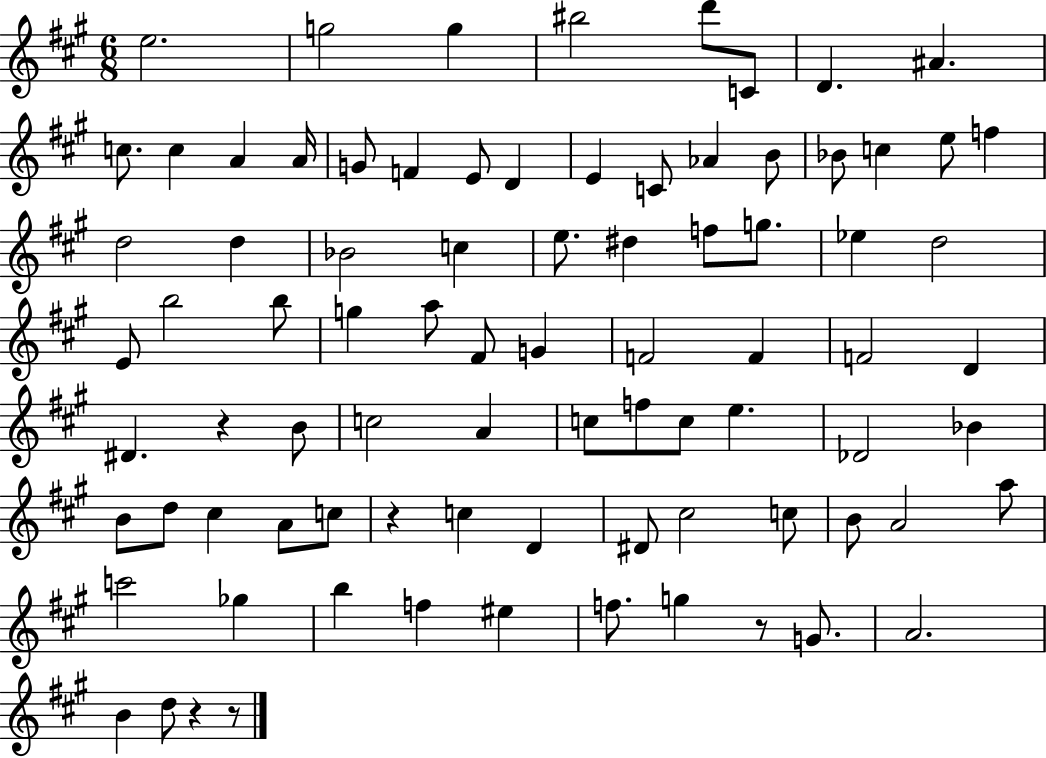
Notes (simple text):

E5/h. G5/h G5/q B#5/h D6/e C4/e D4/q. A#4/q. C5/e. C5/q A4/q A4/s G4/e F4/q E4/e D4/q E4/q C4/e Ab4/q B4/e Bb4/e C5/q E5/e F5/q D5/h D5/q Bb4/h C5/q E5/e. D#5/q F5/e G5/e. Eb5/q D5/h E4/e B5/h B5/e G5/q A5/e F#4/e G4/q F4/h F4/q F4/h D4/q D#4/q. R/q B4/e C5/h A4/q C5/e F5/e C5/e E5/q. Db4/h Bb4/q B4/e D5/e C#5/q A4/e C5/e R/q C5/q D4/q D#4/e C#5/h C5/e B4/e A4/h A5/e C6/h Gb5/q B5/q F5/q E#5/q F5/e. G5/q R/e G4/e. A4/h. B4/q D5/e R/q R/e